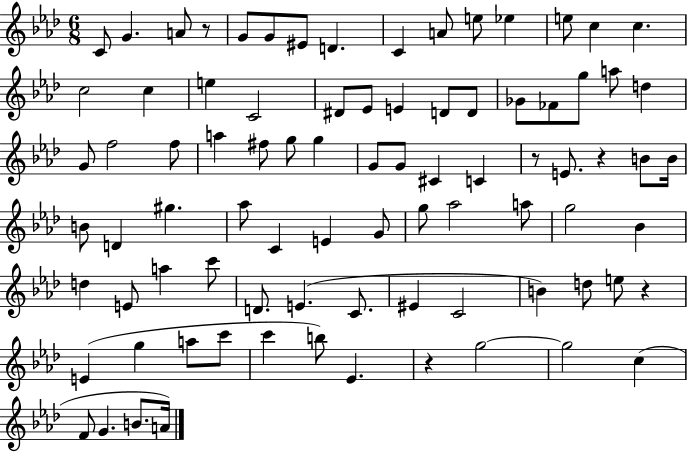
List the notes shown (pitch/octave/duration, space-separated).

C4/e G4/q. A4/e R/e G4/e G4/e E#4/e D4/q. C4/q A4/e E5/e Eb5/q E5/e C5/q C5/q. C5/h C5/q E5/q C4/h D#4/e Eb4/e E4/q D4/e D4/e Gb4/e Fb4/e G5/e A5/e D5/q G4/e F5/h F5/e A5/q F#5/e G5/e G5/q G4/e G4/e C#4/q C4/q R/e E4/e. R/q B4/e B4/s B4/e D4/q G#5/q. Ab5/e C4/q E4/q G4/e G5/e Ab5/h A5/e G5/h Bb4/q D5/q E4/e A5/q C6/e D4/e. E4/q. C4/e. E#4/q C4/h B4/q D5/e E5/e R/q E4/q G5/q A5/e C6/e C6/q B5/e Eb4/q. R/q G5/h G5/h C5/q F4/e G4/q. B4/e. A4/s